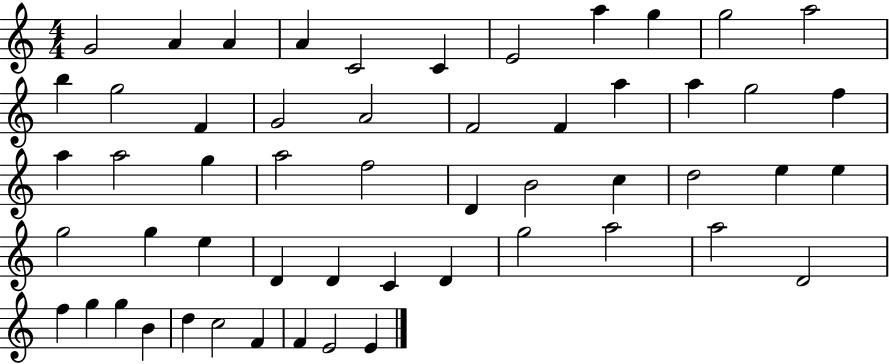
X:1
T:
M:4/4
L:1/8
K:C
G4 A2 A2 | A2 C4 C2 | E4 a2 g2 | g4 a4 |
b2 g4 F2 | G4 A4 | F4 F2 a2 | a2 g4 f2 |
a2 a4 g2 | a4 f4 | D2 B4 c2 | d4 e2 e2 |
g4 g2 e2 | D2 D2 C2 D2 | g4 a4 | a4 D4 |
f2 g2 g2 B2 | d2 c4 F2 | F2 E4 E2 |]